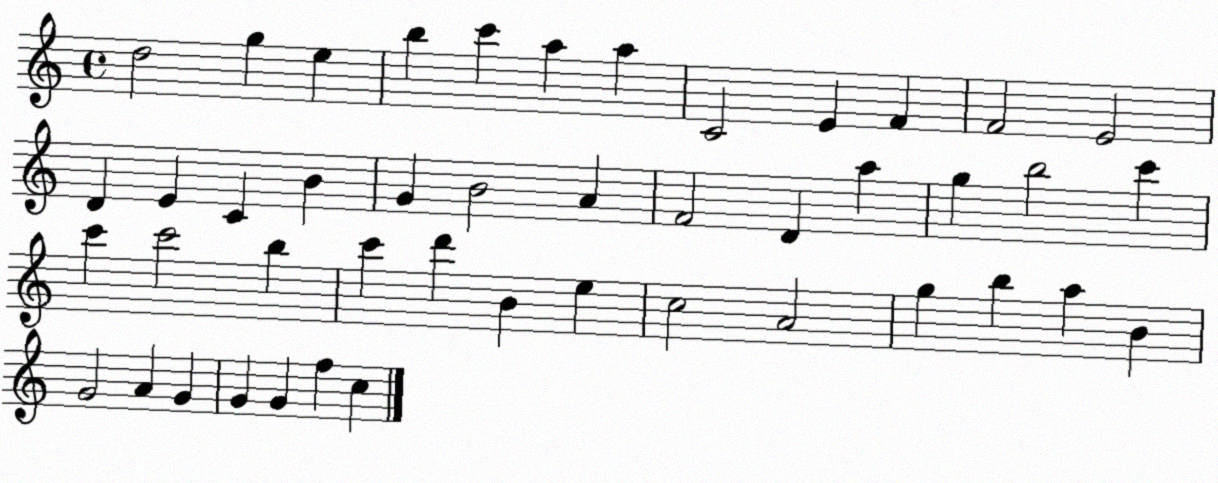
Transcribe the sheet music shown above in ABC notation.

X:1
T:
M:C
L:1/8
K:C
d4 g2 e2 | b2 c'2 a2 a2 | C4 E2 F2 | F4 E4 |
D2 E2 C2 B2 | G2 B4 A2 | F4 D2 a2 | g2 b4 c'2 |
c'2 c'4 b2 | c'2 d'2 B2 e2 | c4 A4 | g2 b2 a2 B2 |
G4 A2 G2 | G2 G2 f2 c2 |]